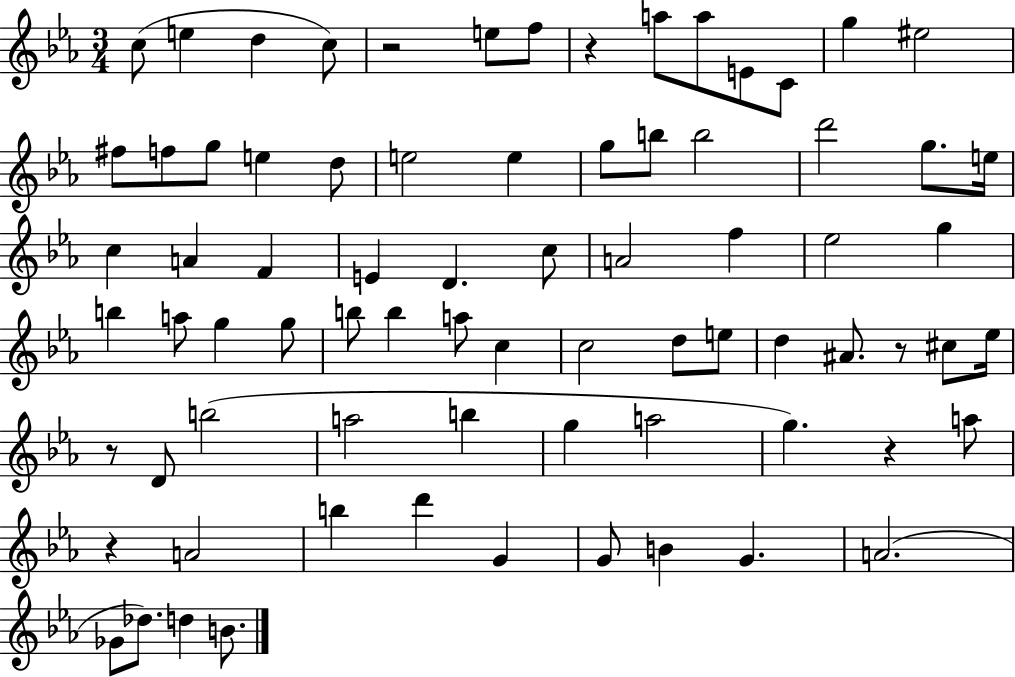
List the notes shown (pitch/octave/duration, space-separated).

C5/e E5/q D5/q C5/e R/h E5/e F5/e R/q A5/e A5/e E4/e C4/e G5/q E#5/h F#5/e F5/e G5/e E5/q D5/e E5/h E5/q G5/e B5/e B5/h D6/h G5/e. E5/s C5/q A4/q F4/q E4/q D4/q. C5/e A4/h F5/q Eb5/h G5/q B5/q A5/e G5/q G5/e B5/e B5/q A5/e C5/q C5/h D5/e E5/e D5/q A#4/e. R/e C#5/e Eb5/s R/e D4/e B5/h A5/h B5/q G5/q A5/h G5/q. R/q A5/e R/q A4/h B5/q D6/q G4/q G4/e B4/q G4/q. A4/h. Gb4/e Db5/e. D5/q B4/e.